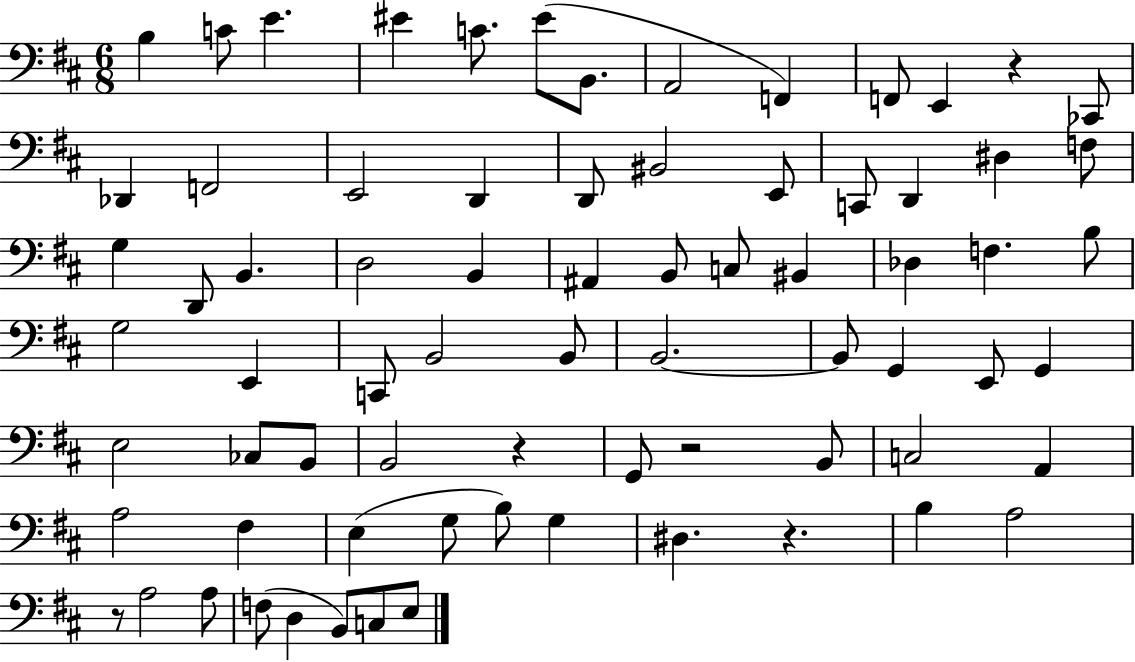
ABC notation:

X:1
T:
M:6/8
L:1/8
K:D clef=bass
B,2 =C E3 | ^E2 =C3/2 (^E B,,3/2 | A,,4 =F,,2) | =F,, E,,2 z2 _C,, |
_D,,2 =F,,4 | E,,4 D,,2 | D,, ^B,,4 E,, | =C,, D,,2 ^D,2 =F, |
G,2 D,, B,,3 | D,4 B,,2 | ^A,,2 B,, =C, ^B,,2 | _D,2 =F,3 B, |
G,4 E,,2 | =C,, B,,4 B,, | B,,6- | B,, G,,2 E,, G,,2 |
E,4 _C, B,, | B,,4 z2 | G,, z4 B,, | =C,4 A,,2 |
A,4 F,2 | (E,2 G, B,) G,2 | ^D,3 z3 | B,2 A,4 |
z A,4 A, | (=F, D,2 B,,) =C, E, |]